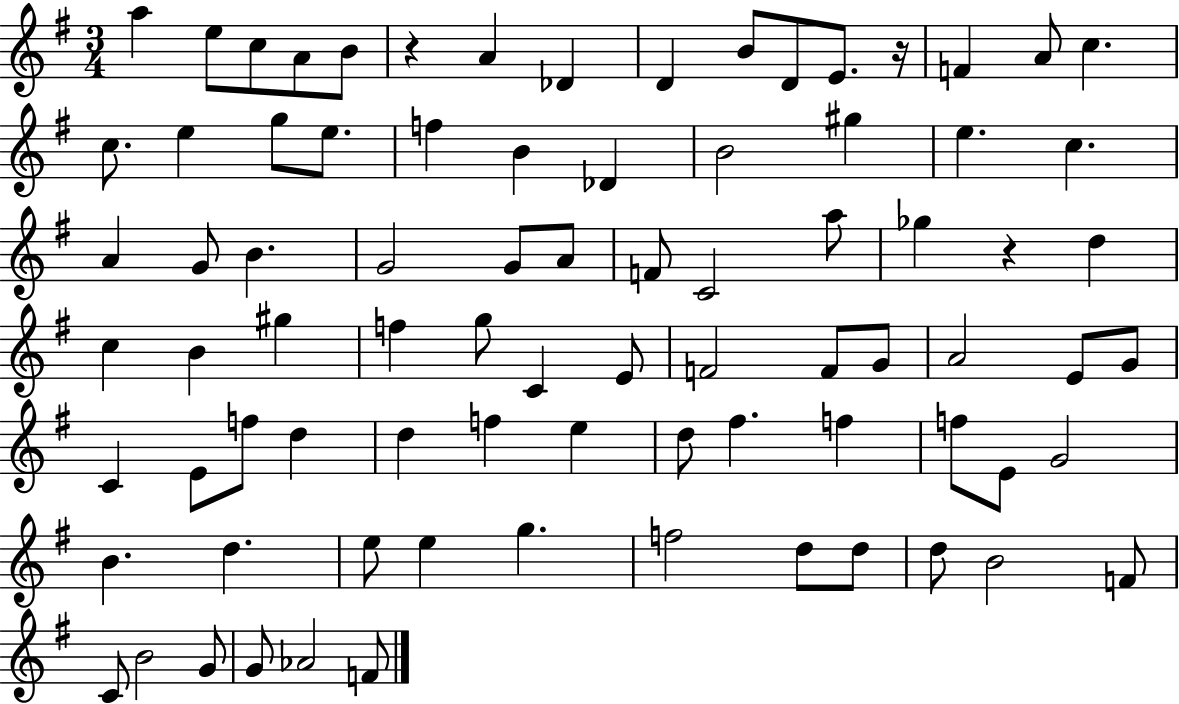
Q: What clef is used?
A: treble